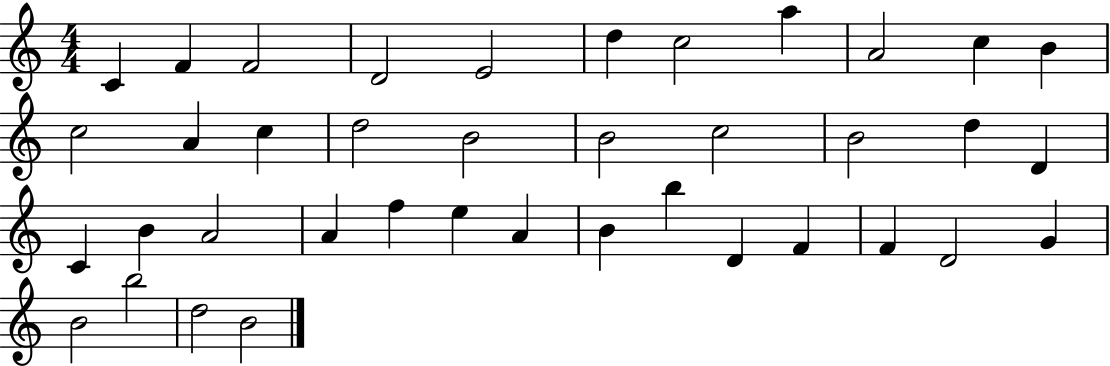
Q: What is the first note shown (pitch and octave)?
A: C4